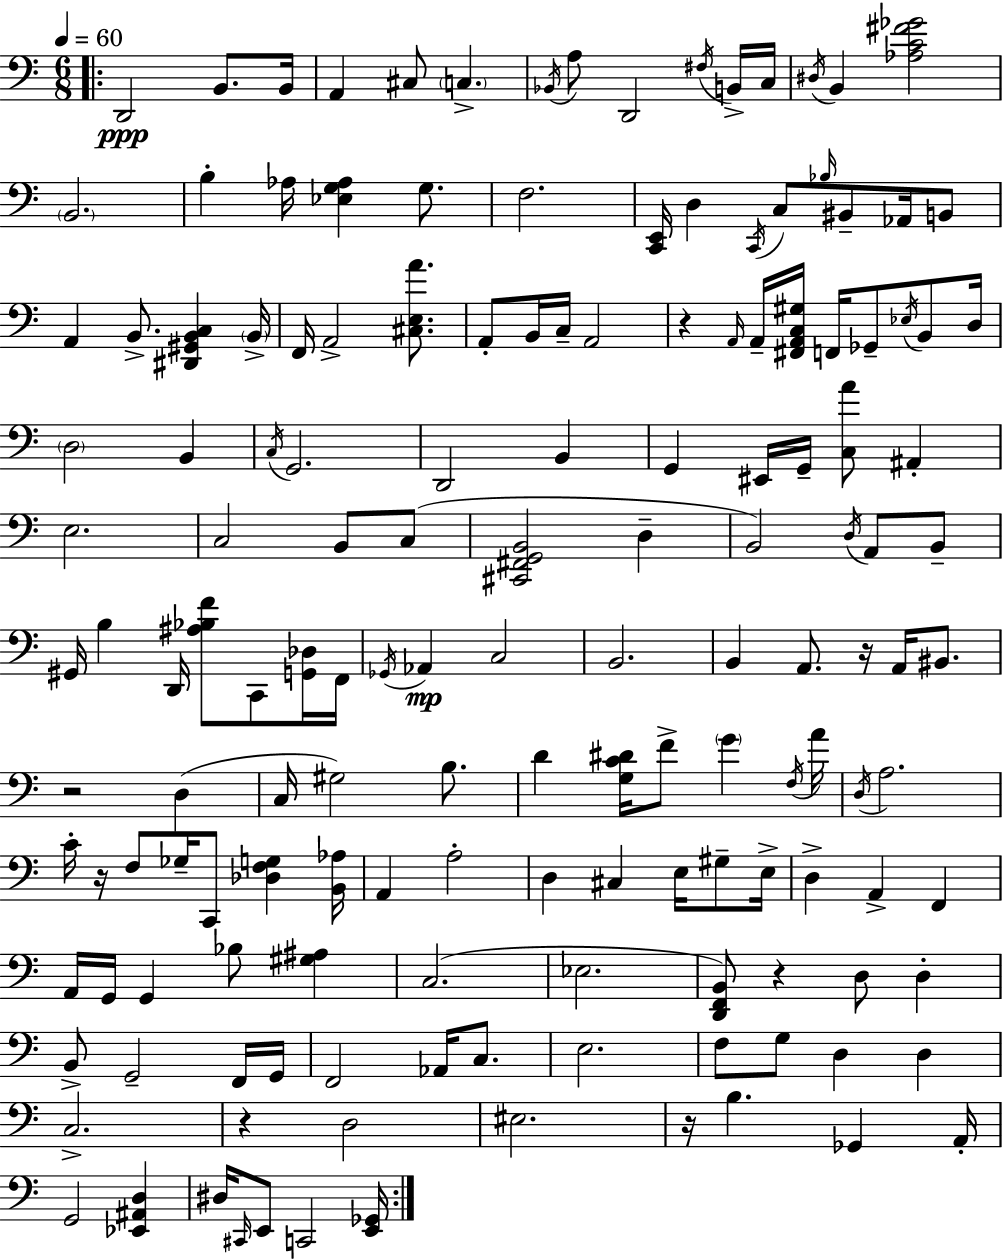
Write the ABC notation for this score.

X:1
T:
M:6/8
L:1/8
Q:1/4=60
K:Am clef=bass
|: !ppp!D,,4 B,,3/2 B,,/2 | A,,2 ^C, !accent!=C,3 | {/_B,,/2} A, D,,4 {/^F,/2} !accent!=B,,/2 C,/2 | {/^D,/2} B,,2 [_A,C^F_G]4 |
B,,6 | .B,2 _A,/2 [_E,G,_A,]2 G,3/2 | F,6 | [C,,E,,]/2 D,2 {/C,,/2} C, {_B,/2} !tenuto!^B,, _A,,/2 =B,, |
A,,2 !accent!B,,3/2 [^D,,^G,,B,,C,]2 !accent!B,,/2 | F,,/2 !accent!A,,4 [^C,E,A]3/2 | .A,, B,,/2 !tenuto!C,/2 A,,4 | z2 {A,,/2} !tenuto!A,,/2 [^F,,A,,C,^G,]/2 =F,,/2 !tenuto!_G,, {/_E,/2} B,, D,/2 |
D,4 B,,2 | {/C,/2} G,,6 | D,,4 B,,2 | G,,2 ^E,,/2 !tenuto!G,,/2 [C,A] .^A,,2 |
E,6 | C,4 B,, (C, | [^C,,^F,,G,,B,,]4 !tenuto!D,2 | B,,4) {/D,/2} A,, !tenuto!B,, |
^G,,/2 B,2 D,,/2 [^A,_B,F] C,, [=G,,_D,]/2 F,,/2 | {/_G,,/2} !mp!_A,,2 C,4 | B,,6 | B,,2 A,,3/2 z/2 A,,/2 ^B,,3/2 |
z4 (D,2 | C,/2 ^G,4) B,3/2 | D2 [G,C^D]/2 !accent!F G2 {/F,/2} A/2 | {/D,/2} A,6 |
.C/2 z/2 F, !tenuto!_G,/2 C,, [_D,F,=G,]2 [B,,_A,]/2 | A,,2 .A,4 | D,2 ^C,2 E,/2 !tenuto!^G, !accent!E,/2 | !accent!D,2 !accent!A,,2 F,,2 |
A,,/2 G,,/2 G,,2 _B, [^G,^A,]2 | (C,6 | _E,6 | [D,,F,,B,,]) z2 D, .D,2 |
!accent!B,, !tenuto!G,,4 F,,/2 G,,/2 | F,,4 _A,,/2 C,3/2 | E,6 | F, G, D,2 D,2 |
!accent!C,6 | z2 D,4 | ^E,6 | z/2 B,3 _G,,2 .A,,/2 |
G,,4 [_E,,^A,,D,]2 | ^D,/2 {^C,,/2} E,, =C,,4 [E,,_G,,]/2 :|